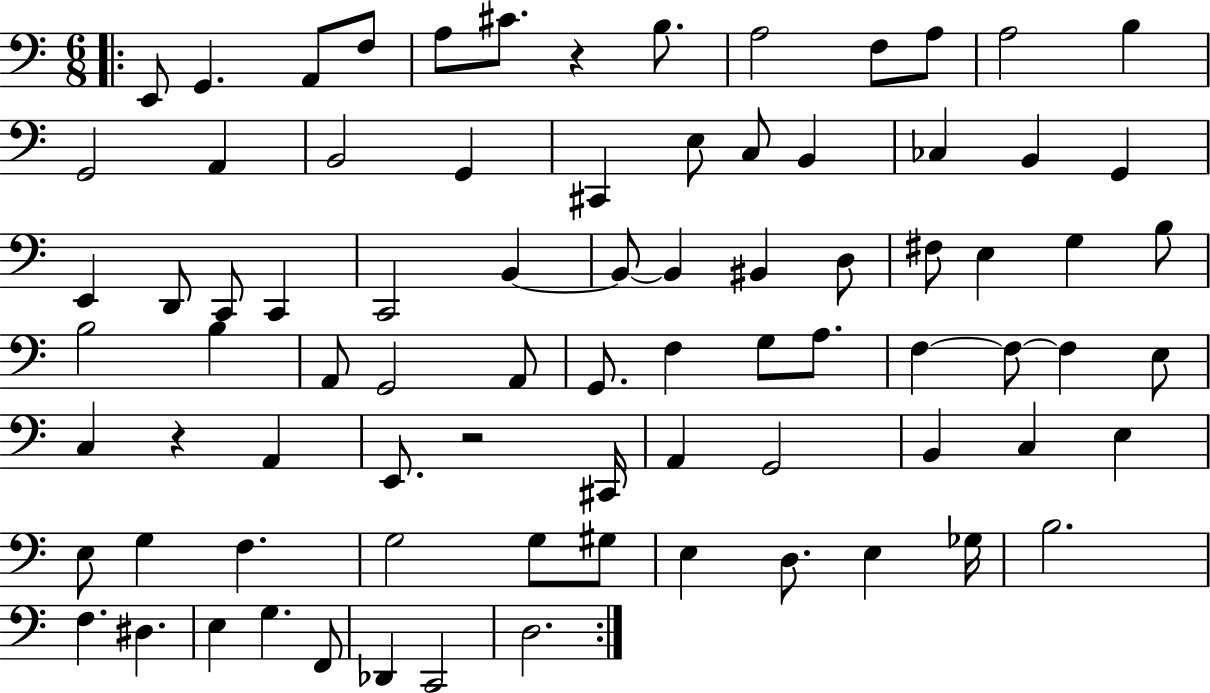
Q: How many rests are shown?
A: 3